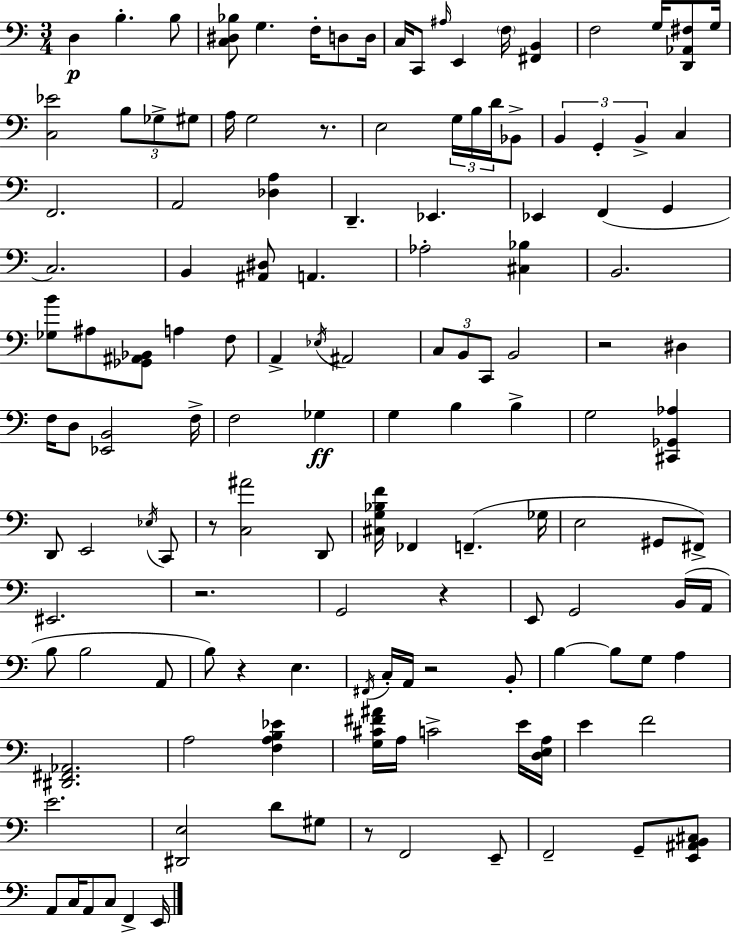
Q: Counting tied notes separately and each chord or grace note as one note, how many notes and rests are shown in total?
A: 137